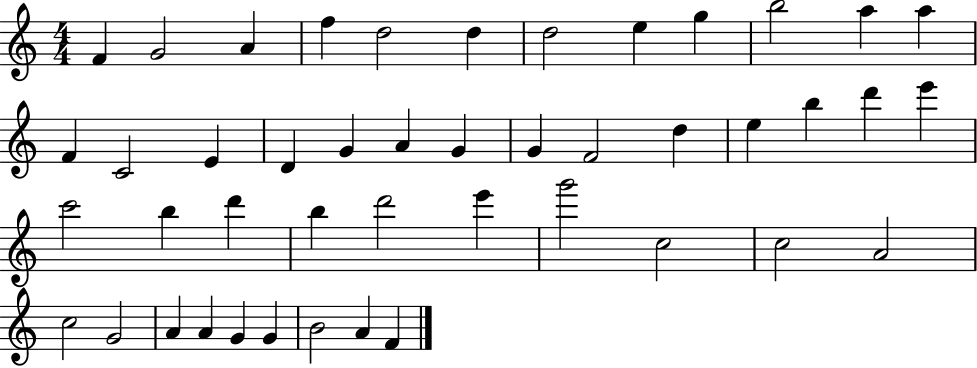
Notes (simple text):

F4/q G4/h A4/q F5/q D5/h D5/q D5/h E5/q G5/q B5/h A5/q A5/q F4/q C4/h E4/q D4/q G4/q A4/q G4/q G4/q F4/h D5/q E5/q B5/q D6/q E6/q C6/h B5/q D6/q B5/q D6/h E6/q G6/h C5/h C5/h A4/h C5/h G4/h A4/q A4/q G4/q G4/q B4/h A4/q F4/q